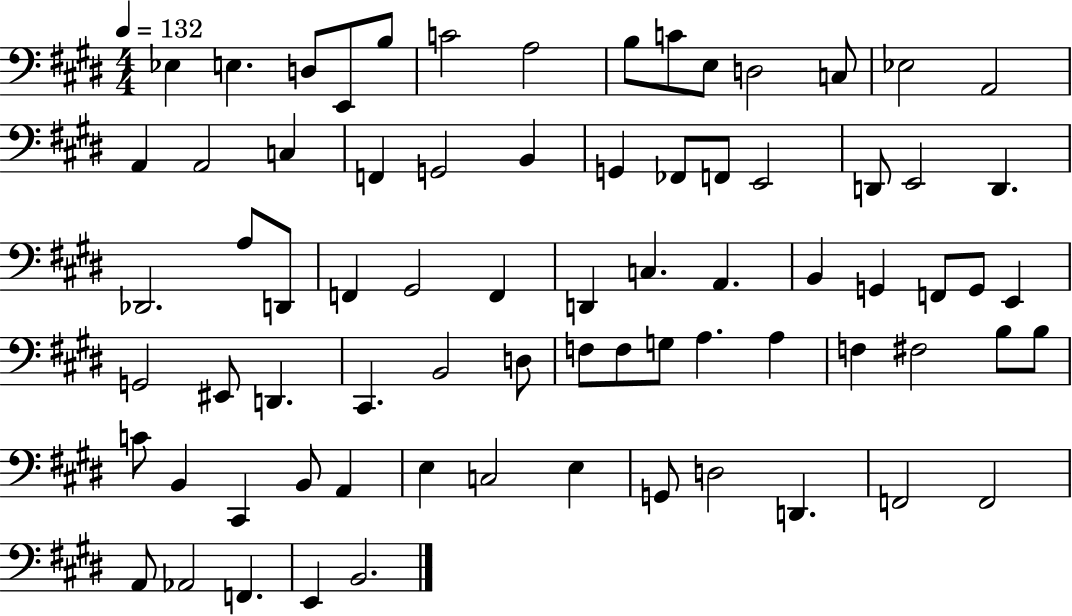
{
  \clef bass
  \numericTimeSignature
  \time 4/4
  \key e \major
  \tempo 4 = 132
  ees4 e4. d8 e,8 b8 | c'2 a2 | b8 c'8 e8 d2 c8 | ees2 a,2 | \break a,4 a,2 c4 | f,4 g,2 b,4 | g,4 fes,8 f,8 e,2 | d,8 e,2 d,4. | \break des,2. a8 d,8 | f,4 gis,2 f,4 | d,4 c4. a,4. | b,4 g,4 f,8 g,8 e,4 | \break g,2 eis,8 d,4. | cis,4. b,2 d8 | f8 f8 g8 a4. a4 | f4 fis2 b8 b8 | \break c'8 b,4 cis,4 b,8 a,4 | e4 c2 e4 | g,8 d2 d,4. | f,2 f,2 | \break a,8 aes,2 f,4. | e,4 b,2. | \bar "|."
}